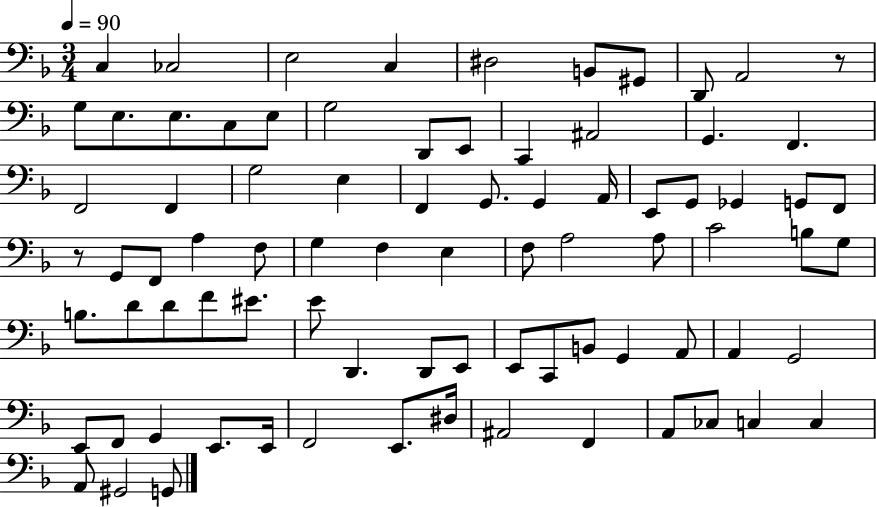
{
  \clef bass
  \numericTimeSignature
  \time 3/4
  \key f \major
  \tempo 4 = 90
  c4 ces2 | e2 c4 | dis2 b,8 gis,8 | d,8 a,2 r8 | \break g8 e8. e8. c8 e8 | g2 d,8 e,8 | c,4 ais,2 | g,4. f,4. | \break f,2 f,4 | g2 e4 | f,4 g,8. g,4 a,16 | e,8 g,8 ges,4 g,8 f,8 | \break r8 g,8 f,8 a4 f8 | g4 f4 e4 | f8 a2 a8 | c'2 b8 g8 | \break b8. d'8 d'8 f'8 eis'8. | e'8 d,4. d,8 e,8 | e,8 c,8 b,8 g,4 a,8 | a,4 g,2 | \break e,8 f,8 g,4 e,8. e,16 | f,2 e,8. dis16 | ais,2 f,4 | a,8 ces8 c4 c4 | \break a,8 gis,2 g,8 | \bar "|."
}